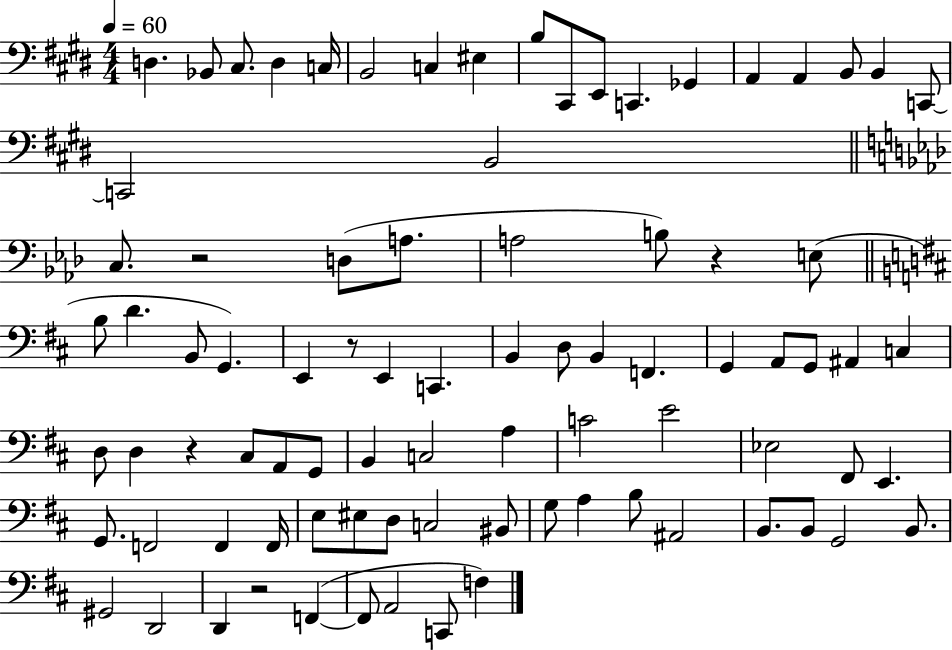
D3/q. Bb2/e C#3/e. D3/q C3/s B2/h C3/q E#3/q B3/e C#2/e E2/e C2/q. Gb2/q A2/q A2/q B2/e B2/q C2/e C2/h B2/h C3/e. R/h D3/e A3/e. A3/h B3/e R/q E3/e B3/e D4/q. B2/e G2/q. E2/q R/e E2/q C2/q. B2/q D3/e B2/q F2/q. G2/q A2/e G2/e A#2/q C3/q D3/e D3/q R/q C#3/e A2/e G2/e B2/q C3/h A3/q C4/h E4/h Eb3/h F#2/e E2/q. G2/e. F2/h F2/q F2/s E3/e E#3/e D3/e C3/h B#2/e G3/e A3/q B3/e A#2/h B2/e. B2/e G2/h B2/e. G#2/h D2/h D2/q R/h F2/q F2/e A2/h C2/e F3/q